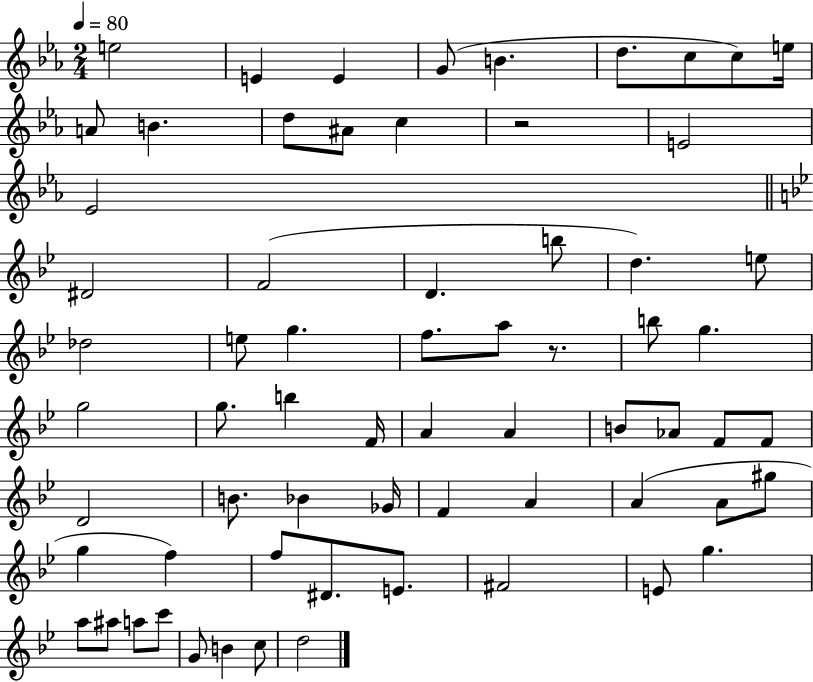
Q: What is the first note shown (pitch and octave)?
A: E5